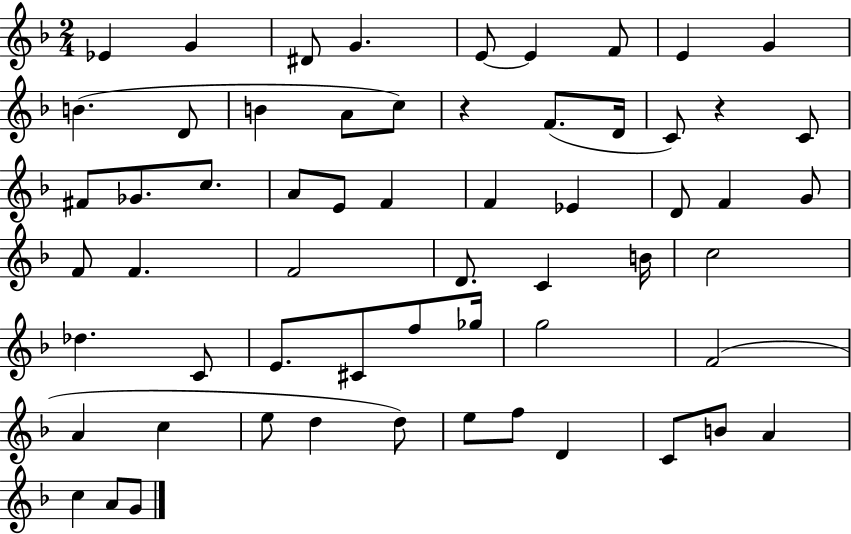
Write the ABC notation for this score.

X:1
T:
M:2/4
L:1/8
K:F
_E2 G2 | ^D G3 | E- E2 F | E2 G2 |
(=B3 D | =B2 A c) | z2 (F3/2 D/2 | C) z2 C |
^F _G3/2 c3/2 | A E F2 | F2 _E2 | D F2 G |
F F3 | F4 | D3/2 C2 =B/2 | c4 |
_d3 C | E3/2 ^C f _g/2 | g4 | (F4 |
A2 c2 | e d2 d) | e f D2 | C =B A2 |
c2 A G |]